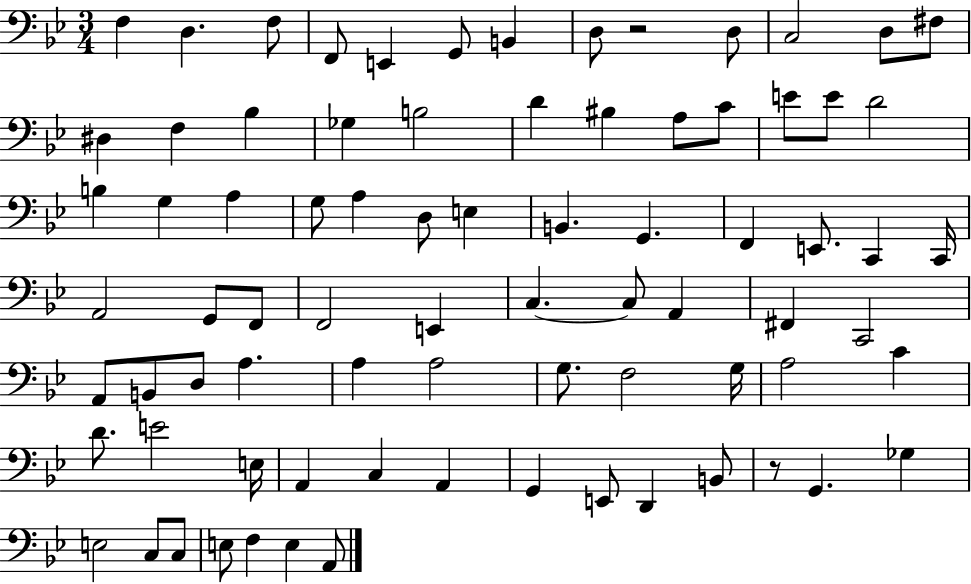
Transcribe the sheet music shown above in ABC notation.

X:1
T:
M:3/4
L:1/8
K:Bb clef=bass
F,2 D,3 F, | F,, =E,,2 G,, =B,,2 | D, z4 D, | C,4 D, ^F, |
^D,2 F,2 B,2 | _G,2 =B,4 | D2 ^B,2 A, C | =E =E D4 |
=B,2 G,2 A,2 | G, A,2 D, =E,2 | =B,,3 G,,3 | F,,2 =E,,3/2 C,,2 C,,/2 |
A,,4 G,, F,, | F,,4 =E,,2 | C,3- C, A,,2 | ^F,,2 C,,4 |
A,, =B,, D, A,3 | A,2 A,4 | G,3/2 F,4 G,/2 | A,4 C2 |
D3/2 =E4 =E,/2 | A,,2 C,2 A,,2 | G,,2 =E,, D,,2 =B,, | z G,,3 _G,2 |
=E,4 C, C, | =E, F,2 =E,2 A,, |]